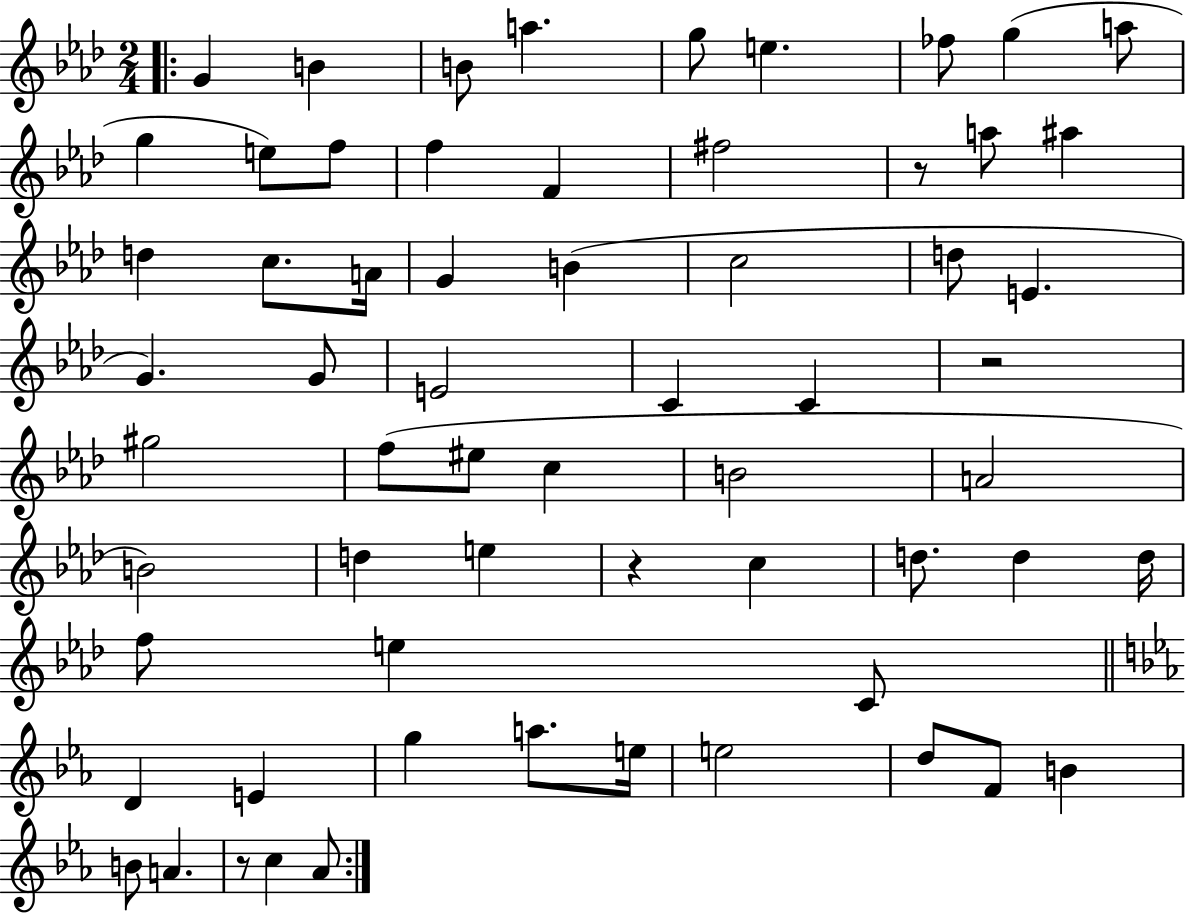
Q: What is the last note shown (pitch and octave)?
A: Ab4